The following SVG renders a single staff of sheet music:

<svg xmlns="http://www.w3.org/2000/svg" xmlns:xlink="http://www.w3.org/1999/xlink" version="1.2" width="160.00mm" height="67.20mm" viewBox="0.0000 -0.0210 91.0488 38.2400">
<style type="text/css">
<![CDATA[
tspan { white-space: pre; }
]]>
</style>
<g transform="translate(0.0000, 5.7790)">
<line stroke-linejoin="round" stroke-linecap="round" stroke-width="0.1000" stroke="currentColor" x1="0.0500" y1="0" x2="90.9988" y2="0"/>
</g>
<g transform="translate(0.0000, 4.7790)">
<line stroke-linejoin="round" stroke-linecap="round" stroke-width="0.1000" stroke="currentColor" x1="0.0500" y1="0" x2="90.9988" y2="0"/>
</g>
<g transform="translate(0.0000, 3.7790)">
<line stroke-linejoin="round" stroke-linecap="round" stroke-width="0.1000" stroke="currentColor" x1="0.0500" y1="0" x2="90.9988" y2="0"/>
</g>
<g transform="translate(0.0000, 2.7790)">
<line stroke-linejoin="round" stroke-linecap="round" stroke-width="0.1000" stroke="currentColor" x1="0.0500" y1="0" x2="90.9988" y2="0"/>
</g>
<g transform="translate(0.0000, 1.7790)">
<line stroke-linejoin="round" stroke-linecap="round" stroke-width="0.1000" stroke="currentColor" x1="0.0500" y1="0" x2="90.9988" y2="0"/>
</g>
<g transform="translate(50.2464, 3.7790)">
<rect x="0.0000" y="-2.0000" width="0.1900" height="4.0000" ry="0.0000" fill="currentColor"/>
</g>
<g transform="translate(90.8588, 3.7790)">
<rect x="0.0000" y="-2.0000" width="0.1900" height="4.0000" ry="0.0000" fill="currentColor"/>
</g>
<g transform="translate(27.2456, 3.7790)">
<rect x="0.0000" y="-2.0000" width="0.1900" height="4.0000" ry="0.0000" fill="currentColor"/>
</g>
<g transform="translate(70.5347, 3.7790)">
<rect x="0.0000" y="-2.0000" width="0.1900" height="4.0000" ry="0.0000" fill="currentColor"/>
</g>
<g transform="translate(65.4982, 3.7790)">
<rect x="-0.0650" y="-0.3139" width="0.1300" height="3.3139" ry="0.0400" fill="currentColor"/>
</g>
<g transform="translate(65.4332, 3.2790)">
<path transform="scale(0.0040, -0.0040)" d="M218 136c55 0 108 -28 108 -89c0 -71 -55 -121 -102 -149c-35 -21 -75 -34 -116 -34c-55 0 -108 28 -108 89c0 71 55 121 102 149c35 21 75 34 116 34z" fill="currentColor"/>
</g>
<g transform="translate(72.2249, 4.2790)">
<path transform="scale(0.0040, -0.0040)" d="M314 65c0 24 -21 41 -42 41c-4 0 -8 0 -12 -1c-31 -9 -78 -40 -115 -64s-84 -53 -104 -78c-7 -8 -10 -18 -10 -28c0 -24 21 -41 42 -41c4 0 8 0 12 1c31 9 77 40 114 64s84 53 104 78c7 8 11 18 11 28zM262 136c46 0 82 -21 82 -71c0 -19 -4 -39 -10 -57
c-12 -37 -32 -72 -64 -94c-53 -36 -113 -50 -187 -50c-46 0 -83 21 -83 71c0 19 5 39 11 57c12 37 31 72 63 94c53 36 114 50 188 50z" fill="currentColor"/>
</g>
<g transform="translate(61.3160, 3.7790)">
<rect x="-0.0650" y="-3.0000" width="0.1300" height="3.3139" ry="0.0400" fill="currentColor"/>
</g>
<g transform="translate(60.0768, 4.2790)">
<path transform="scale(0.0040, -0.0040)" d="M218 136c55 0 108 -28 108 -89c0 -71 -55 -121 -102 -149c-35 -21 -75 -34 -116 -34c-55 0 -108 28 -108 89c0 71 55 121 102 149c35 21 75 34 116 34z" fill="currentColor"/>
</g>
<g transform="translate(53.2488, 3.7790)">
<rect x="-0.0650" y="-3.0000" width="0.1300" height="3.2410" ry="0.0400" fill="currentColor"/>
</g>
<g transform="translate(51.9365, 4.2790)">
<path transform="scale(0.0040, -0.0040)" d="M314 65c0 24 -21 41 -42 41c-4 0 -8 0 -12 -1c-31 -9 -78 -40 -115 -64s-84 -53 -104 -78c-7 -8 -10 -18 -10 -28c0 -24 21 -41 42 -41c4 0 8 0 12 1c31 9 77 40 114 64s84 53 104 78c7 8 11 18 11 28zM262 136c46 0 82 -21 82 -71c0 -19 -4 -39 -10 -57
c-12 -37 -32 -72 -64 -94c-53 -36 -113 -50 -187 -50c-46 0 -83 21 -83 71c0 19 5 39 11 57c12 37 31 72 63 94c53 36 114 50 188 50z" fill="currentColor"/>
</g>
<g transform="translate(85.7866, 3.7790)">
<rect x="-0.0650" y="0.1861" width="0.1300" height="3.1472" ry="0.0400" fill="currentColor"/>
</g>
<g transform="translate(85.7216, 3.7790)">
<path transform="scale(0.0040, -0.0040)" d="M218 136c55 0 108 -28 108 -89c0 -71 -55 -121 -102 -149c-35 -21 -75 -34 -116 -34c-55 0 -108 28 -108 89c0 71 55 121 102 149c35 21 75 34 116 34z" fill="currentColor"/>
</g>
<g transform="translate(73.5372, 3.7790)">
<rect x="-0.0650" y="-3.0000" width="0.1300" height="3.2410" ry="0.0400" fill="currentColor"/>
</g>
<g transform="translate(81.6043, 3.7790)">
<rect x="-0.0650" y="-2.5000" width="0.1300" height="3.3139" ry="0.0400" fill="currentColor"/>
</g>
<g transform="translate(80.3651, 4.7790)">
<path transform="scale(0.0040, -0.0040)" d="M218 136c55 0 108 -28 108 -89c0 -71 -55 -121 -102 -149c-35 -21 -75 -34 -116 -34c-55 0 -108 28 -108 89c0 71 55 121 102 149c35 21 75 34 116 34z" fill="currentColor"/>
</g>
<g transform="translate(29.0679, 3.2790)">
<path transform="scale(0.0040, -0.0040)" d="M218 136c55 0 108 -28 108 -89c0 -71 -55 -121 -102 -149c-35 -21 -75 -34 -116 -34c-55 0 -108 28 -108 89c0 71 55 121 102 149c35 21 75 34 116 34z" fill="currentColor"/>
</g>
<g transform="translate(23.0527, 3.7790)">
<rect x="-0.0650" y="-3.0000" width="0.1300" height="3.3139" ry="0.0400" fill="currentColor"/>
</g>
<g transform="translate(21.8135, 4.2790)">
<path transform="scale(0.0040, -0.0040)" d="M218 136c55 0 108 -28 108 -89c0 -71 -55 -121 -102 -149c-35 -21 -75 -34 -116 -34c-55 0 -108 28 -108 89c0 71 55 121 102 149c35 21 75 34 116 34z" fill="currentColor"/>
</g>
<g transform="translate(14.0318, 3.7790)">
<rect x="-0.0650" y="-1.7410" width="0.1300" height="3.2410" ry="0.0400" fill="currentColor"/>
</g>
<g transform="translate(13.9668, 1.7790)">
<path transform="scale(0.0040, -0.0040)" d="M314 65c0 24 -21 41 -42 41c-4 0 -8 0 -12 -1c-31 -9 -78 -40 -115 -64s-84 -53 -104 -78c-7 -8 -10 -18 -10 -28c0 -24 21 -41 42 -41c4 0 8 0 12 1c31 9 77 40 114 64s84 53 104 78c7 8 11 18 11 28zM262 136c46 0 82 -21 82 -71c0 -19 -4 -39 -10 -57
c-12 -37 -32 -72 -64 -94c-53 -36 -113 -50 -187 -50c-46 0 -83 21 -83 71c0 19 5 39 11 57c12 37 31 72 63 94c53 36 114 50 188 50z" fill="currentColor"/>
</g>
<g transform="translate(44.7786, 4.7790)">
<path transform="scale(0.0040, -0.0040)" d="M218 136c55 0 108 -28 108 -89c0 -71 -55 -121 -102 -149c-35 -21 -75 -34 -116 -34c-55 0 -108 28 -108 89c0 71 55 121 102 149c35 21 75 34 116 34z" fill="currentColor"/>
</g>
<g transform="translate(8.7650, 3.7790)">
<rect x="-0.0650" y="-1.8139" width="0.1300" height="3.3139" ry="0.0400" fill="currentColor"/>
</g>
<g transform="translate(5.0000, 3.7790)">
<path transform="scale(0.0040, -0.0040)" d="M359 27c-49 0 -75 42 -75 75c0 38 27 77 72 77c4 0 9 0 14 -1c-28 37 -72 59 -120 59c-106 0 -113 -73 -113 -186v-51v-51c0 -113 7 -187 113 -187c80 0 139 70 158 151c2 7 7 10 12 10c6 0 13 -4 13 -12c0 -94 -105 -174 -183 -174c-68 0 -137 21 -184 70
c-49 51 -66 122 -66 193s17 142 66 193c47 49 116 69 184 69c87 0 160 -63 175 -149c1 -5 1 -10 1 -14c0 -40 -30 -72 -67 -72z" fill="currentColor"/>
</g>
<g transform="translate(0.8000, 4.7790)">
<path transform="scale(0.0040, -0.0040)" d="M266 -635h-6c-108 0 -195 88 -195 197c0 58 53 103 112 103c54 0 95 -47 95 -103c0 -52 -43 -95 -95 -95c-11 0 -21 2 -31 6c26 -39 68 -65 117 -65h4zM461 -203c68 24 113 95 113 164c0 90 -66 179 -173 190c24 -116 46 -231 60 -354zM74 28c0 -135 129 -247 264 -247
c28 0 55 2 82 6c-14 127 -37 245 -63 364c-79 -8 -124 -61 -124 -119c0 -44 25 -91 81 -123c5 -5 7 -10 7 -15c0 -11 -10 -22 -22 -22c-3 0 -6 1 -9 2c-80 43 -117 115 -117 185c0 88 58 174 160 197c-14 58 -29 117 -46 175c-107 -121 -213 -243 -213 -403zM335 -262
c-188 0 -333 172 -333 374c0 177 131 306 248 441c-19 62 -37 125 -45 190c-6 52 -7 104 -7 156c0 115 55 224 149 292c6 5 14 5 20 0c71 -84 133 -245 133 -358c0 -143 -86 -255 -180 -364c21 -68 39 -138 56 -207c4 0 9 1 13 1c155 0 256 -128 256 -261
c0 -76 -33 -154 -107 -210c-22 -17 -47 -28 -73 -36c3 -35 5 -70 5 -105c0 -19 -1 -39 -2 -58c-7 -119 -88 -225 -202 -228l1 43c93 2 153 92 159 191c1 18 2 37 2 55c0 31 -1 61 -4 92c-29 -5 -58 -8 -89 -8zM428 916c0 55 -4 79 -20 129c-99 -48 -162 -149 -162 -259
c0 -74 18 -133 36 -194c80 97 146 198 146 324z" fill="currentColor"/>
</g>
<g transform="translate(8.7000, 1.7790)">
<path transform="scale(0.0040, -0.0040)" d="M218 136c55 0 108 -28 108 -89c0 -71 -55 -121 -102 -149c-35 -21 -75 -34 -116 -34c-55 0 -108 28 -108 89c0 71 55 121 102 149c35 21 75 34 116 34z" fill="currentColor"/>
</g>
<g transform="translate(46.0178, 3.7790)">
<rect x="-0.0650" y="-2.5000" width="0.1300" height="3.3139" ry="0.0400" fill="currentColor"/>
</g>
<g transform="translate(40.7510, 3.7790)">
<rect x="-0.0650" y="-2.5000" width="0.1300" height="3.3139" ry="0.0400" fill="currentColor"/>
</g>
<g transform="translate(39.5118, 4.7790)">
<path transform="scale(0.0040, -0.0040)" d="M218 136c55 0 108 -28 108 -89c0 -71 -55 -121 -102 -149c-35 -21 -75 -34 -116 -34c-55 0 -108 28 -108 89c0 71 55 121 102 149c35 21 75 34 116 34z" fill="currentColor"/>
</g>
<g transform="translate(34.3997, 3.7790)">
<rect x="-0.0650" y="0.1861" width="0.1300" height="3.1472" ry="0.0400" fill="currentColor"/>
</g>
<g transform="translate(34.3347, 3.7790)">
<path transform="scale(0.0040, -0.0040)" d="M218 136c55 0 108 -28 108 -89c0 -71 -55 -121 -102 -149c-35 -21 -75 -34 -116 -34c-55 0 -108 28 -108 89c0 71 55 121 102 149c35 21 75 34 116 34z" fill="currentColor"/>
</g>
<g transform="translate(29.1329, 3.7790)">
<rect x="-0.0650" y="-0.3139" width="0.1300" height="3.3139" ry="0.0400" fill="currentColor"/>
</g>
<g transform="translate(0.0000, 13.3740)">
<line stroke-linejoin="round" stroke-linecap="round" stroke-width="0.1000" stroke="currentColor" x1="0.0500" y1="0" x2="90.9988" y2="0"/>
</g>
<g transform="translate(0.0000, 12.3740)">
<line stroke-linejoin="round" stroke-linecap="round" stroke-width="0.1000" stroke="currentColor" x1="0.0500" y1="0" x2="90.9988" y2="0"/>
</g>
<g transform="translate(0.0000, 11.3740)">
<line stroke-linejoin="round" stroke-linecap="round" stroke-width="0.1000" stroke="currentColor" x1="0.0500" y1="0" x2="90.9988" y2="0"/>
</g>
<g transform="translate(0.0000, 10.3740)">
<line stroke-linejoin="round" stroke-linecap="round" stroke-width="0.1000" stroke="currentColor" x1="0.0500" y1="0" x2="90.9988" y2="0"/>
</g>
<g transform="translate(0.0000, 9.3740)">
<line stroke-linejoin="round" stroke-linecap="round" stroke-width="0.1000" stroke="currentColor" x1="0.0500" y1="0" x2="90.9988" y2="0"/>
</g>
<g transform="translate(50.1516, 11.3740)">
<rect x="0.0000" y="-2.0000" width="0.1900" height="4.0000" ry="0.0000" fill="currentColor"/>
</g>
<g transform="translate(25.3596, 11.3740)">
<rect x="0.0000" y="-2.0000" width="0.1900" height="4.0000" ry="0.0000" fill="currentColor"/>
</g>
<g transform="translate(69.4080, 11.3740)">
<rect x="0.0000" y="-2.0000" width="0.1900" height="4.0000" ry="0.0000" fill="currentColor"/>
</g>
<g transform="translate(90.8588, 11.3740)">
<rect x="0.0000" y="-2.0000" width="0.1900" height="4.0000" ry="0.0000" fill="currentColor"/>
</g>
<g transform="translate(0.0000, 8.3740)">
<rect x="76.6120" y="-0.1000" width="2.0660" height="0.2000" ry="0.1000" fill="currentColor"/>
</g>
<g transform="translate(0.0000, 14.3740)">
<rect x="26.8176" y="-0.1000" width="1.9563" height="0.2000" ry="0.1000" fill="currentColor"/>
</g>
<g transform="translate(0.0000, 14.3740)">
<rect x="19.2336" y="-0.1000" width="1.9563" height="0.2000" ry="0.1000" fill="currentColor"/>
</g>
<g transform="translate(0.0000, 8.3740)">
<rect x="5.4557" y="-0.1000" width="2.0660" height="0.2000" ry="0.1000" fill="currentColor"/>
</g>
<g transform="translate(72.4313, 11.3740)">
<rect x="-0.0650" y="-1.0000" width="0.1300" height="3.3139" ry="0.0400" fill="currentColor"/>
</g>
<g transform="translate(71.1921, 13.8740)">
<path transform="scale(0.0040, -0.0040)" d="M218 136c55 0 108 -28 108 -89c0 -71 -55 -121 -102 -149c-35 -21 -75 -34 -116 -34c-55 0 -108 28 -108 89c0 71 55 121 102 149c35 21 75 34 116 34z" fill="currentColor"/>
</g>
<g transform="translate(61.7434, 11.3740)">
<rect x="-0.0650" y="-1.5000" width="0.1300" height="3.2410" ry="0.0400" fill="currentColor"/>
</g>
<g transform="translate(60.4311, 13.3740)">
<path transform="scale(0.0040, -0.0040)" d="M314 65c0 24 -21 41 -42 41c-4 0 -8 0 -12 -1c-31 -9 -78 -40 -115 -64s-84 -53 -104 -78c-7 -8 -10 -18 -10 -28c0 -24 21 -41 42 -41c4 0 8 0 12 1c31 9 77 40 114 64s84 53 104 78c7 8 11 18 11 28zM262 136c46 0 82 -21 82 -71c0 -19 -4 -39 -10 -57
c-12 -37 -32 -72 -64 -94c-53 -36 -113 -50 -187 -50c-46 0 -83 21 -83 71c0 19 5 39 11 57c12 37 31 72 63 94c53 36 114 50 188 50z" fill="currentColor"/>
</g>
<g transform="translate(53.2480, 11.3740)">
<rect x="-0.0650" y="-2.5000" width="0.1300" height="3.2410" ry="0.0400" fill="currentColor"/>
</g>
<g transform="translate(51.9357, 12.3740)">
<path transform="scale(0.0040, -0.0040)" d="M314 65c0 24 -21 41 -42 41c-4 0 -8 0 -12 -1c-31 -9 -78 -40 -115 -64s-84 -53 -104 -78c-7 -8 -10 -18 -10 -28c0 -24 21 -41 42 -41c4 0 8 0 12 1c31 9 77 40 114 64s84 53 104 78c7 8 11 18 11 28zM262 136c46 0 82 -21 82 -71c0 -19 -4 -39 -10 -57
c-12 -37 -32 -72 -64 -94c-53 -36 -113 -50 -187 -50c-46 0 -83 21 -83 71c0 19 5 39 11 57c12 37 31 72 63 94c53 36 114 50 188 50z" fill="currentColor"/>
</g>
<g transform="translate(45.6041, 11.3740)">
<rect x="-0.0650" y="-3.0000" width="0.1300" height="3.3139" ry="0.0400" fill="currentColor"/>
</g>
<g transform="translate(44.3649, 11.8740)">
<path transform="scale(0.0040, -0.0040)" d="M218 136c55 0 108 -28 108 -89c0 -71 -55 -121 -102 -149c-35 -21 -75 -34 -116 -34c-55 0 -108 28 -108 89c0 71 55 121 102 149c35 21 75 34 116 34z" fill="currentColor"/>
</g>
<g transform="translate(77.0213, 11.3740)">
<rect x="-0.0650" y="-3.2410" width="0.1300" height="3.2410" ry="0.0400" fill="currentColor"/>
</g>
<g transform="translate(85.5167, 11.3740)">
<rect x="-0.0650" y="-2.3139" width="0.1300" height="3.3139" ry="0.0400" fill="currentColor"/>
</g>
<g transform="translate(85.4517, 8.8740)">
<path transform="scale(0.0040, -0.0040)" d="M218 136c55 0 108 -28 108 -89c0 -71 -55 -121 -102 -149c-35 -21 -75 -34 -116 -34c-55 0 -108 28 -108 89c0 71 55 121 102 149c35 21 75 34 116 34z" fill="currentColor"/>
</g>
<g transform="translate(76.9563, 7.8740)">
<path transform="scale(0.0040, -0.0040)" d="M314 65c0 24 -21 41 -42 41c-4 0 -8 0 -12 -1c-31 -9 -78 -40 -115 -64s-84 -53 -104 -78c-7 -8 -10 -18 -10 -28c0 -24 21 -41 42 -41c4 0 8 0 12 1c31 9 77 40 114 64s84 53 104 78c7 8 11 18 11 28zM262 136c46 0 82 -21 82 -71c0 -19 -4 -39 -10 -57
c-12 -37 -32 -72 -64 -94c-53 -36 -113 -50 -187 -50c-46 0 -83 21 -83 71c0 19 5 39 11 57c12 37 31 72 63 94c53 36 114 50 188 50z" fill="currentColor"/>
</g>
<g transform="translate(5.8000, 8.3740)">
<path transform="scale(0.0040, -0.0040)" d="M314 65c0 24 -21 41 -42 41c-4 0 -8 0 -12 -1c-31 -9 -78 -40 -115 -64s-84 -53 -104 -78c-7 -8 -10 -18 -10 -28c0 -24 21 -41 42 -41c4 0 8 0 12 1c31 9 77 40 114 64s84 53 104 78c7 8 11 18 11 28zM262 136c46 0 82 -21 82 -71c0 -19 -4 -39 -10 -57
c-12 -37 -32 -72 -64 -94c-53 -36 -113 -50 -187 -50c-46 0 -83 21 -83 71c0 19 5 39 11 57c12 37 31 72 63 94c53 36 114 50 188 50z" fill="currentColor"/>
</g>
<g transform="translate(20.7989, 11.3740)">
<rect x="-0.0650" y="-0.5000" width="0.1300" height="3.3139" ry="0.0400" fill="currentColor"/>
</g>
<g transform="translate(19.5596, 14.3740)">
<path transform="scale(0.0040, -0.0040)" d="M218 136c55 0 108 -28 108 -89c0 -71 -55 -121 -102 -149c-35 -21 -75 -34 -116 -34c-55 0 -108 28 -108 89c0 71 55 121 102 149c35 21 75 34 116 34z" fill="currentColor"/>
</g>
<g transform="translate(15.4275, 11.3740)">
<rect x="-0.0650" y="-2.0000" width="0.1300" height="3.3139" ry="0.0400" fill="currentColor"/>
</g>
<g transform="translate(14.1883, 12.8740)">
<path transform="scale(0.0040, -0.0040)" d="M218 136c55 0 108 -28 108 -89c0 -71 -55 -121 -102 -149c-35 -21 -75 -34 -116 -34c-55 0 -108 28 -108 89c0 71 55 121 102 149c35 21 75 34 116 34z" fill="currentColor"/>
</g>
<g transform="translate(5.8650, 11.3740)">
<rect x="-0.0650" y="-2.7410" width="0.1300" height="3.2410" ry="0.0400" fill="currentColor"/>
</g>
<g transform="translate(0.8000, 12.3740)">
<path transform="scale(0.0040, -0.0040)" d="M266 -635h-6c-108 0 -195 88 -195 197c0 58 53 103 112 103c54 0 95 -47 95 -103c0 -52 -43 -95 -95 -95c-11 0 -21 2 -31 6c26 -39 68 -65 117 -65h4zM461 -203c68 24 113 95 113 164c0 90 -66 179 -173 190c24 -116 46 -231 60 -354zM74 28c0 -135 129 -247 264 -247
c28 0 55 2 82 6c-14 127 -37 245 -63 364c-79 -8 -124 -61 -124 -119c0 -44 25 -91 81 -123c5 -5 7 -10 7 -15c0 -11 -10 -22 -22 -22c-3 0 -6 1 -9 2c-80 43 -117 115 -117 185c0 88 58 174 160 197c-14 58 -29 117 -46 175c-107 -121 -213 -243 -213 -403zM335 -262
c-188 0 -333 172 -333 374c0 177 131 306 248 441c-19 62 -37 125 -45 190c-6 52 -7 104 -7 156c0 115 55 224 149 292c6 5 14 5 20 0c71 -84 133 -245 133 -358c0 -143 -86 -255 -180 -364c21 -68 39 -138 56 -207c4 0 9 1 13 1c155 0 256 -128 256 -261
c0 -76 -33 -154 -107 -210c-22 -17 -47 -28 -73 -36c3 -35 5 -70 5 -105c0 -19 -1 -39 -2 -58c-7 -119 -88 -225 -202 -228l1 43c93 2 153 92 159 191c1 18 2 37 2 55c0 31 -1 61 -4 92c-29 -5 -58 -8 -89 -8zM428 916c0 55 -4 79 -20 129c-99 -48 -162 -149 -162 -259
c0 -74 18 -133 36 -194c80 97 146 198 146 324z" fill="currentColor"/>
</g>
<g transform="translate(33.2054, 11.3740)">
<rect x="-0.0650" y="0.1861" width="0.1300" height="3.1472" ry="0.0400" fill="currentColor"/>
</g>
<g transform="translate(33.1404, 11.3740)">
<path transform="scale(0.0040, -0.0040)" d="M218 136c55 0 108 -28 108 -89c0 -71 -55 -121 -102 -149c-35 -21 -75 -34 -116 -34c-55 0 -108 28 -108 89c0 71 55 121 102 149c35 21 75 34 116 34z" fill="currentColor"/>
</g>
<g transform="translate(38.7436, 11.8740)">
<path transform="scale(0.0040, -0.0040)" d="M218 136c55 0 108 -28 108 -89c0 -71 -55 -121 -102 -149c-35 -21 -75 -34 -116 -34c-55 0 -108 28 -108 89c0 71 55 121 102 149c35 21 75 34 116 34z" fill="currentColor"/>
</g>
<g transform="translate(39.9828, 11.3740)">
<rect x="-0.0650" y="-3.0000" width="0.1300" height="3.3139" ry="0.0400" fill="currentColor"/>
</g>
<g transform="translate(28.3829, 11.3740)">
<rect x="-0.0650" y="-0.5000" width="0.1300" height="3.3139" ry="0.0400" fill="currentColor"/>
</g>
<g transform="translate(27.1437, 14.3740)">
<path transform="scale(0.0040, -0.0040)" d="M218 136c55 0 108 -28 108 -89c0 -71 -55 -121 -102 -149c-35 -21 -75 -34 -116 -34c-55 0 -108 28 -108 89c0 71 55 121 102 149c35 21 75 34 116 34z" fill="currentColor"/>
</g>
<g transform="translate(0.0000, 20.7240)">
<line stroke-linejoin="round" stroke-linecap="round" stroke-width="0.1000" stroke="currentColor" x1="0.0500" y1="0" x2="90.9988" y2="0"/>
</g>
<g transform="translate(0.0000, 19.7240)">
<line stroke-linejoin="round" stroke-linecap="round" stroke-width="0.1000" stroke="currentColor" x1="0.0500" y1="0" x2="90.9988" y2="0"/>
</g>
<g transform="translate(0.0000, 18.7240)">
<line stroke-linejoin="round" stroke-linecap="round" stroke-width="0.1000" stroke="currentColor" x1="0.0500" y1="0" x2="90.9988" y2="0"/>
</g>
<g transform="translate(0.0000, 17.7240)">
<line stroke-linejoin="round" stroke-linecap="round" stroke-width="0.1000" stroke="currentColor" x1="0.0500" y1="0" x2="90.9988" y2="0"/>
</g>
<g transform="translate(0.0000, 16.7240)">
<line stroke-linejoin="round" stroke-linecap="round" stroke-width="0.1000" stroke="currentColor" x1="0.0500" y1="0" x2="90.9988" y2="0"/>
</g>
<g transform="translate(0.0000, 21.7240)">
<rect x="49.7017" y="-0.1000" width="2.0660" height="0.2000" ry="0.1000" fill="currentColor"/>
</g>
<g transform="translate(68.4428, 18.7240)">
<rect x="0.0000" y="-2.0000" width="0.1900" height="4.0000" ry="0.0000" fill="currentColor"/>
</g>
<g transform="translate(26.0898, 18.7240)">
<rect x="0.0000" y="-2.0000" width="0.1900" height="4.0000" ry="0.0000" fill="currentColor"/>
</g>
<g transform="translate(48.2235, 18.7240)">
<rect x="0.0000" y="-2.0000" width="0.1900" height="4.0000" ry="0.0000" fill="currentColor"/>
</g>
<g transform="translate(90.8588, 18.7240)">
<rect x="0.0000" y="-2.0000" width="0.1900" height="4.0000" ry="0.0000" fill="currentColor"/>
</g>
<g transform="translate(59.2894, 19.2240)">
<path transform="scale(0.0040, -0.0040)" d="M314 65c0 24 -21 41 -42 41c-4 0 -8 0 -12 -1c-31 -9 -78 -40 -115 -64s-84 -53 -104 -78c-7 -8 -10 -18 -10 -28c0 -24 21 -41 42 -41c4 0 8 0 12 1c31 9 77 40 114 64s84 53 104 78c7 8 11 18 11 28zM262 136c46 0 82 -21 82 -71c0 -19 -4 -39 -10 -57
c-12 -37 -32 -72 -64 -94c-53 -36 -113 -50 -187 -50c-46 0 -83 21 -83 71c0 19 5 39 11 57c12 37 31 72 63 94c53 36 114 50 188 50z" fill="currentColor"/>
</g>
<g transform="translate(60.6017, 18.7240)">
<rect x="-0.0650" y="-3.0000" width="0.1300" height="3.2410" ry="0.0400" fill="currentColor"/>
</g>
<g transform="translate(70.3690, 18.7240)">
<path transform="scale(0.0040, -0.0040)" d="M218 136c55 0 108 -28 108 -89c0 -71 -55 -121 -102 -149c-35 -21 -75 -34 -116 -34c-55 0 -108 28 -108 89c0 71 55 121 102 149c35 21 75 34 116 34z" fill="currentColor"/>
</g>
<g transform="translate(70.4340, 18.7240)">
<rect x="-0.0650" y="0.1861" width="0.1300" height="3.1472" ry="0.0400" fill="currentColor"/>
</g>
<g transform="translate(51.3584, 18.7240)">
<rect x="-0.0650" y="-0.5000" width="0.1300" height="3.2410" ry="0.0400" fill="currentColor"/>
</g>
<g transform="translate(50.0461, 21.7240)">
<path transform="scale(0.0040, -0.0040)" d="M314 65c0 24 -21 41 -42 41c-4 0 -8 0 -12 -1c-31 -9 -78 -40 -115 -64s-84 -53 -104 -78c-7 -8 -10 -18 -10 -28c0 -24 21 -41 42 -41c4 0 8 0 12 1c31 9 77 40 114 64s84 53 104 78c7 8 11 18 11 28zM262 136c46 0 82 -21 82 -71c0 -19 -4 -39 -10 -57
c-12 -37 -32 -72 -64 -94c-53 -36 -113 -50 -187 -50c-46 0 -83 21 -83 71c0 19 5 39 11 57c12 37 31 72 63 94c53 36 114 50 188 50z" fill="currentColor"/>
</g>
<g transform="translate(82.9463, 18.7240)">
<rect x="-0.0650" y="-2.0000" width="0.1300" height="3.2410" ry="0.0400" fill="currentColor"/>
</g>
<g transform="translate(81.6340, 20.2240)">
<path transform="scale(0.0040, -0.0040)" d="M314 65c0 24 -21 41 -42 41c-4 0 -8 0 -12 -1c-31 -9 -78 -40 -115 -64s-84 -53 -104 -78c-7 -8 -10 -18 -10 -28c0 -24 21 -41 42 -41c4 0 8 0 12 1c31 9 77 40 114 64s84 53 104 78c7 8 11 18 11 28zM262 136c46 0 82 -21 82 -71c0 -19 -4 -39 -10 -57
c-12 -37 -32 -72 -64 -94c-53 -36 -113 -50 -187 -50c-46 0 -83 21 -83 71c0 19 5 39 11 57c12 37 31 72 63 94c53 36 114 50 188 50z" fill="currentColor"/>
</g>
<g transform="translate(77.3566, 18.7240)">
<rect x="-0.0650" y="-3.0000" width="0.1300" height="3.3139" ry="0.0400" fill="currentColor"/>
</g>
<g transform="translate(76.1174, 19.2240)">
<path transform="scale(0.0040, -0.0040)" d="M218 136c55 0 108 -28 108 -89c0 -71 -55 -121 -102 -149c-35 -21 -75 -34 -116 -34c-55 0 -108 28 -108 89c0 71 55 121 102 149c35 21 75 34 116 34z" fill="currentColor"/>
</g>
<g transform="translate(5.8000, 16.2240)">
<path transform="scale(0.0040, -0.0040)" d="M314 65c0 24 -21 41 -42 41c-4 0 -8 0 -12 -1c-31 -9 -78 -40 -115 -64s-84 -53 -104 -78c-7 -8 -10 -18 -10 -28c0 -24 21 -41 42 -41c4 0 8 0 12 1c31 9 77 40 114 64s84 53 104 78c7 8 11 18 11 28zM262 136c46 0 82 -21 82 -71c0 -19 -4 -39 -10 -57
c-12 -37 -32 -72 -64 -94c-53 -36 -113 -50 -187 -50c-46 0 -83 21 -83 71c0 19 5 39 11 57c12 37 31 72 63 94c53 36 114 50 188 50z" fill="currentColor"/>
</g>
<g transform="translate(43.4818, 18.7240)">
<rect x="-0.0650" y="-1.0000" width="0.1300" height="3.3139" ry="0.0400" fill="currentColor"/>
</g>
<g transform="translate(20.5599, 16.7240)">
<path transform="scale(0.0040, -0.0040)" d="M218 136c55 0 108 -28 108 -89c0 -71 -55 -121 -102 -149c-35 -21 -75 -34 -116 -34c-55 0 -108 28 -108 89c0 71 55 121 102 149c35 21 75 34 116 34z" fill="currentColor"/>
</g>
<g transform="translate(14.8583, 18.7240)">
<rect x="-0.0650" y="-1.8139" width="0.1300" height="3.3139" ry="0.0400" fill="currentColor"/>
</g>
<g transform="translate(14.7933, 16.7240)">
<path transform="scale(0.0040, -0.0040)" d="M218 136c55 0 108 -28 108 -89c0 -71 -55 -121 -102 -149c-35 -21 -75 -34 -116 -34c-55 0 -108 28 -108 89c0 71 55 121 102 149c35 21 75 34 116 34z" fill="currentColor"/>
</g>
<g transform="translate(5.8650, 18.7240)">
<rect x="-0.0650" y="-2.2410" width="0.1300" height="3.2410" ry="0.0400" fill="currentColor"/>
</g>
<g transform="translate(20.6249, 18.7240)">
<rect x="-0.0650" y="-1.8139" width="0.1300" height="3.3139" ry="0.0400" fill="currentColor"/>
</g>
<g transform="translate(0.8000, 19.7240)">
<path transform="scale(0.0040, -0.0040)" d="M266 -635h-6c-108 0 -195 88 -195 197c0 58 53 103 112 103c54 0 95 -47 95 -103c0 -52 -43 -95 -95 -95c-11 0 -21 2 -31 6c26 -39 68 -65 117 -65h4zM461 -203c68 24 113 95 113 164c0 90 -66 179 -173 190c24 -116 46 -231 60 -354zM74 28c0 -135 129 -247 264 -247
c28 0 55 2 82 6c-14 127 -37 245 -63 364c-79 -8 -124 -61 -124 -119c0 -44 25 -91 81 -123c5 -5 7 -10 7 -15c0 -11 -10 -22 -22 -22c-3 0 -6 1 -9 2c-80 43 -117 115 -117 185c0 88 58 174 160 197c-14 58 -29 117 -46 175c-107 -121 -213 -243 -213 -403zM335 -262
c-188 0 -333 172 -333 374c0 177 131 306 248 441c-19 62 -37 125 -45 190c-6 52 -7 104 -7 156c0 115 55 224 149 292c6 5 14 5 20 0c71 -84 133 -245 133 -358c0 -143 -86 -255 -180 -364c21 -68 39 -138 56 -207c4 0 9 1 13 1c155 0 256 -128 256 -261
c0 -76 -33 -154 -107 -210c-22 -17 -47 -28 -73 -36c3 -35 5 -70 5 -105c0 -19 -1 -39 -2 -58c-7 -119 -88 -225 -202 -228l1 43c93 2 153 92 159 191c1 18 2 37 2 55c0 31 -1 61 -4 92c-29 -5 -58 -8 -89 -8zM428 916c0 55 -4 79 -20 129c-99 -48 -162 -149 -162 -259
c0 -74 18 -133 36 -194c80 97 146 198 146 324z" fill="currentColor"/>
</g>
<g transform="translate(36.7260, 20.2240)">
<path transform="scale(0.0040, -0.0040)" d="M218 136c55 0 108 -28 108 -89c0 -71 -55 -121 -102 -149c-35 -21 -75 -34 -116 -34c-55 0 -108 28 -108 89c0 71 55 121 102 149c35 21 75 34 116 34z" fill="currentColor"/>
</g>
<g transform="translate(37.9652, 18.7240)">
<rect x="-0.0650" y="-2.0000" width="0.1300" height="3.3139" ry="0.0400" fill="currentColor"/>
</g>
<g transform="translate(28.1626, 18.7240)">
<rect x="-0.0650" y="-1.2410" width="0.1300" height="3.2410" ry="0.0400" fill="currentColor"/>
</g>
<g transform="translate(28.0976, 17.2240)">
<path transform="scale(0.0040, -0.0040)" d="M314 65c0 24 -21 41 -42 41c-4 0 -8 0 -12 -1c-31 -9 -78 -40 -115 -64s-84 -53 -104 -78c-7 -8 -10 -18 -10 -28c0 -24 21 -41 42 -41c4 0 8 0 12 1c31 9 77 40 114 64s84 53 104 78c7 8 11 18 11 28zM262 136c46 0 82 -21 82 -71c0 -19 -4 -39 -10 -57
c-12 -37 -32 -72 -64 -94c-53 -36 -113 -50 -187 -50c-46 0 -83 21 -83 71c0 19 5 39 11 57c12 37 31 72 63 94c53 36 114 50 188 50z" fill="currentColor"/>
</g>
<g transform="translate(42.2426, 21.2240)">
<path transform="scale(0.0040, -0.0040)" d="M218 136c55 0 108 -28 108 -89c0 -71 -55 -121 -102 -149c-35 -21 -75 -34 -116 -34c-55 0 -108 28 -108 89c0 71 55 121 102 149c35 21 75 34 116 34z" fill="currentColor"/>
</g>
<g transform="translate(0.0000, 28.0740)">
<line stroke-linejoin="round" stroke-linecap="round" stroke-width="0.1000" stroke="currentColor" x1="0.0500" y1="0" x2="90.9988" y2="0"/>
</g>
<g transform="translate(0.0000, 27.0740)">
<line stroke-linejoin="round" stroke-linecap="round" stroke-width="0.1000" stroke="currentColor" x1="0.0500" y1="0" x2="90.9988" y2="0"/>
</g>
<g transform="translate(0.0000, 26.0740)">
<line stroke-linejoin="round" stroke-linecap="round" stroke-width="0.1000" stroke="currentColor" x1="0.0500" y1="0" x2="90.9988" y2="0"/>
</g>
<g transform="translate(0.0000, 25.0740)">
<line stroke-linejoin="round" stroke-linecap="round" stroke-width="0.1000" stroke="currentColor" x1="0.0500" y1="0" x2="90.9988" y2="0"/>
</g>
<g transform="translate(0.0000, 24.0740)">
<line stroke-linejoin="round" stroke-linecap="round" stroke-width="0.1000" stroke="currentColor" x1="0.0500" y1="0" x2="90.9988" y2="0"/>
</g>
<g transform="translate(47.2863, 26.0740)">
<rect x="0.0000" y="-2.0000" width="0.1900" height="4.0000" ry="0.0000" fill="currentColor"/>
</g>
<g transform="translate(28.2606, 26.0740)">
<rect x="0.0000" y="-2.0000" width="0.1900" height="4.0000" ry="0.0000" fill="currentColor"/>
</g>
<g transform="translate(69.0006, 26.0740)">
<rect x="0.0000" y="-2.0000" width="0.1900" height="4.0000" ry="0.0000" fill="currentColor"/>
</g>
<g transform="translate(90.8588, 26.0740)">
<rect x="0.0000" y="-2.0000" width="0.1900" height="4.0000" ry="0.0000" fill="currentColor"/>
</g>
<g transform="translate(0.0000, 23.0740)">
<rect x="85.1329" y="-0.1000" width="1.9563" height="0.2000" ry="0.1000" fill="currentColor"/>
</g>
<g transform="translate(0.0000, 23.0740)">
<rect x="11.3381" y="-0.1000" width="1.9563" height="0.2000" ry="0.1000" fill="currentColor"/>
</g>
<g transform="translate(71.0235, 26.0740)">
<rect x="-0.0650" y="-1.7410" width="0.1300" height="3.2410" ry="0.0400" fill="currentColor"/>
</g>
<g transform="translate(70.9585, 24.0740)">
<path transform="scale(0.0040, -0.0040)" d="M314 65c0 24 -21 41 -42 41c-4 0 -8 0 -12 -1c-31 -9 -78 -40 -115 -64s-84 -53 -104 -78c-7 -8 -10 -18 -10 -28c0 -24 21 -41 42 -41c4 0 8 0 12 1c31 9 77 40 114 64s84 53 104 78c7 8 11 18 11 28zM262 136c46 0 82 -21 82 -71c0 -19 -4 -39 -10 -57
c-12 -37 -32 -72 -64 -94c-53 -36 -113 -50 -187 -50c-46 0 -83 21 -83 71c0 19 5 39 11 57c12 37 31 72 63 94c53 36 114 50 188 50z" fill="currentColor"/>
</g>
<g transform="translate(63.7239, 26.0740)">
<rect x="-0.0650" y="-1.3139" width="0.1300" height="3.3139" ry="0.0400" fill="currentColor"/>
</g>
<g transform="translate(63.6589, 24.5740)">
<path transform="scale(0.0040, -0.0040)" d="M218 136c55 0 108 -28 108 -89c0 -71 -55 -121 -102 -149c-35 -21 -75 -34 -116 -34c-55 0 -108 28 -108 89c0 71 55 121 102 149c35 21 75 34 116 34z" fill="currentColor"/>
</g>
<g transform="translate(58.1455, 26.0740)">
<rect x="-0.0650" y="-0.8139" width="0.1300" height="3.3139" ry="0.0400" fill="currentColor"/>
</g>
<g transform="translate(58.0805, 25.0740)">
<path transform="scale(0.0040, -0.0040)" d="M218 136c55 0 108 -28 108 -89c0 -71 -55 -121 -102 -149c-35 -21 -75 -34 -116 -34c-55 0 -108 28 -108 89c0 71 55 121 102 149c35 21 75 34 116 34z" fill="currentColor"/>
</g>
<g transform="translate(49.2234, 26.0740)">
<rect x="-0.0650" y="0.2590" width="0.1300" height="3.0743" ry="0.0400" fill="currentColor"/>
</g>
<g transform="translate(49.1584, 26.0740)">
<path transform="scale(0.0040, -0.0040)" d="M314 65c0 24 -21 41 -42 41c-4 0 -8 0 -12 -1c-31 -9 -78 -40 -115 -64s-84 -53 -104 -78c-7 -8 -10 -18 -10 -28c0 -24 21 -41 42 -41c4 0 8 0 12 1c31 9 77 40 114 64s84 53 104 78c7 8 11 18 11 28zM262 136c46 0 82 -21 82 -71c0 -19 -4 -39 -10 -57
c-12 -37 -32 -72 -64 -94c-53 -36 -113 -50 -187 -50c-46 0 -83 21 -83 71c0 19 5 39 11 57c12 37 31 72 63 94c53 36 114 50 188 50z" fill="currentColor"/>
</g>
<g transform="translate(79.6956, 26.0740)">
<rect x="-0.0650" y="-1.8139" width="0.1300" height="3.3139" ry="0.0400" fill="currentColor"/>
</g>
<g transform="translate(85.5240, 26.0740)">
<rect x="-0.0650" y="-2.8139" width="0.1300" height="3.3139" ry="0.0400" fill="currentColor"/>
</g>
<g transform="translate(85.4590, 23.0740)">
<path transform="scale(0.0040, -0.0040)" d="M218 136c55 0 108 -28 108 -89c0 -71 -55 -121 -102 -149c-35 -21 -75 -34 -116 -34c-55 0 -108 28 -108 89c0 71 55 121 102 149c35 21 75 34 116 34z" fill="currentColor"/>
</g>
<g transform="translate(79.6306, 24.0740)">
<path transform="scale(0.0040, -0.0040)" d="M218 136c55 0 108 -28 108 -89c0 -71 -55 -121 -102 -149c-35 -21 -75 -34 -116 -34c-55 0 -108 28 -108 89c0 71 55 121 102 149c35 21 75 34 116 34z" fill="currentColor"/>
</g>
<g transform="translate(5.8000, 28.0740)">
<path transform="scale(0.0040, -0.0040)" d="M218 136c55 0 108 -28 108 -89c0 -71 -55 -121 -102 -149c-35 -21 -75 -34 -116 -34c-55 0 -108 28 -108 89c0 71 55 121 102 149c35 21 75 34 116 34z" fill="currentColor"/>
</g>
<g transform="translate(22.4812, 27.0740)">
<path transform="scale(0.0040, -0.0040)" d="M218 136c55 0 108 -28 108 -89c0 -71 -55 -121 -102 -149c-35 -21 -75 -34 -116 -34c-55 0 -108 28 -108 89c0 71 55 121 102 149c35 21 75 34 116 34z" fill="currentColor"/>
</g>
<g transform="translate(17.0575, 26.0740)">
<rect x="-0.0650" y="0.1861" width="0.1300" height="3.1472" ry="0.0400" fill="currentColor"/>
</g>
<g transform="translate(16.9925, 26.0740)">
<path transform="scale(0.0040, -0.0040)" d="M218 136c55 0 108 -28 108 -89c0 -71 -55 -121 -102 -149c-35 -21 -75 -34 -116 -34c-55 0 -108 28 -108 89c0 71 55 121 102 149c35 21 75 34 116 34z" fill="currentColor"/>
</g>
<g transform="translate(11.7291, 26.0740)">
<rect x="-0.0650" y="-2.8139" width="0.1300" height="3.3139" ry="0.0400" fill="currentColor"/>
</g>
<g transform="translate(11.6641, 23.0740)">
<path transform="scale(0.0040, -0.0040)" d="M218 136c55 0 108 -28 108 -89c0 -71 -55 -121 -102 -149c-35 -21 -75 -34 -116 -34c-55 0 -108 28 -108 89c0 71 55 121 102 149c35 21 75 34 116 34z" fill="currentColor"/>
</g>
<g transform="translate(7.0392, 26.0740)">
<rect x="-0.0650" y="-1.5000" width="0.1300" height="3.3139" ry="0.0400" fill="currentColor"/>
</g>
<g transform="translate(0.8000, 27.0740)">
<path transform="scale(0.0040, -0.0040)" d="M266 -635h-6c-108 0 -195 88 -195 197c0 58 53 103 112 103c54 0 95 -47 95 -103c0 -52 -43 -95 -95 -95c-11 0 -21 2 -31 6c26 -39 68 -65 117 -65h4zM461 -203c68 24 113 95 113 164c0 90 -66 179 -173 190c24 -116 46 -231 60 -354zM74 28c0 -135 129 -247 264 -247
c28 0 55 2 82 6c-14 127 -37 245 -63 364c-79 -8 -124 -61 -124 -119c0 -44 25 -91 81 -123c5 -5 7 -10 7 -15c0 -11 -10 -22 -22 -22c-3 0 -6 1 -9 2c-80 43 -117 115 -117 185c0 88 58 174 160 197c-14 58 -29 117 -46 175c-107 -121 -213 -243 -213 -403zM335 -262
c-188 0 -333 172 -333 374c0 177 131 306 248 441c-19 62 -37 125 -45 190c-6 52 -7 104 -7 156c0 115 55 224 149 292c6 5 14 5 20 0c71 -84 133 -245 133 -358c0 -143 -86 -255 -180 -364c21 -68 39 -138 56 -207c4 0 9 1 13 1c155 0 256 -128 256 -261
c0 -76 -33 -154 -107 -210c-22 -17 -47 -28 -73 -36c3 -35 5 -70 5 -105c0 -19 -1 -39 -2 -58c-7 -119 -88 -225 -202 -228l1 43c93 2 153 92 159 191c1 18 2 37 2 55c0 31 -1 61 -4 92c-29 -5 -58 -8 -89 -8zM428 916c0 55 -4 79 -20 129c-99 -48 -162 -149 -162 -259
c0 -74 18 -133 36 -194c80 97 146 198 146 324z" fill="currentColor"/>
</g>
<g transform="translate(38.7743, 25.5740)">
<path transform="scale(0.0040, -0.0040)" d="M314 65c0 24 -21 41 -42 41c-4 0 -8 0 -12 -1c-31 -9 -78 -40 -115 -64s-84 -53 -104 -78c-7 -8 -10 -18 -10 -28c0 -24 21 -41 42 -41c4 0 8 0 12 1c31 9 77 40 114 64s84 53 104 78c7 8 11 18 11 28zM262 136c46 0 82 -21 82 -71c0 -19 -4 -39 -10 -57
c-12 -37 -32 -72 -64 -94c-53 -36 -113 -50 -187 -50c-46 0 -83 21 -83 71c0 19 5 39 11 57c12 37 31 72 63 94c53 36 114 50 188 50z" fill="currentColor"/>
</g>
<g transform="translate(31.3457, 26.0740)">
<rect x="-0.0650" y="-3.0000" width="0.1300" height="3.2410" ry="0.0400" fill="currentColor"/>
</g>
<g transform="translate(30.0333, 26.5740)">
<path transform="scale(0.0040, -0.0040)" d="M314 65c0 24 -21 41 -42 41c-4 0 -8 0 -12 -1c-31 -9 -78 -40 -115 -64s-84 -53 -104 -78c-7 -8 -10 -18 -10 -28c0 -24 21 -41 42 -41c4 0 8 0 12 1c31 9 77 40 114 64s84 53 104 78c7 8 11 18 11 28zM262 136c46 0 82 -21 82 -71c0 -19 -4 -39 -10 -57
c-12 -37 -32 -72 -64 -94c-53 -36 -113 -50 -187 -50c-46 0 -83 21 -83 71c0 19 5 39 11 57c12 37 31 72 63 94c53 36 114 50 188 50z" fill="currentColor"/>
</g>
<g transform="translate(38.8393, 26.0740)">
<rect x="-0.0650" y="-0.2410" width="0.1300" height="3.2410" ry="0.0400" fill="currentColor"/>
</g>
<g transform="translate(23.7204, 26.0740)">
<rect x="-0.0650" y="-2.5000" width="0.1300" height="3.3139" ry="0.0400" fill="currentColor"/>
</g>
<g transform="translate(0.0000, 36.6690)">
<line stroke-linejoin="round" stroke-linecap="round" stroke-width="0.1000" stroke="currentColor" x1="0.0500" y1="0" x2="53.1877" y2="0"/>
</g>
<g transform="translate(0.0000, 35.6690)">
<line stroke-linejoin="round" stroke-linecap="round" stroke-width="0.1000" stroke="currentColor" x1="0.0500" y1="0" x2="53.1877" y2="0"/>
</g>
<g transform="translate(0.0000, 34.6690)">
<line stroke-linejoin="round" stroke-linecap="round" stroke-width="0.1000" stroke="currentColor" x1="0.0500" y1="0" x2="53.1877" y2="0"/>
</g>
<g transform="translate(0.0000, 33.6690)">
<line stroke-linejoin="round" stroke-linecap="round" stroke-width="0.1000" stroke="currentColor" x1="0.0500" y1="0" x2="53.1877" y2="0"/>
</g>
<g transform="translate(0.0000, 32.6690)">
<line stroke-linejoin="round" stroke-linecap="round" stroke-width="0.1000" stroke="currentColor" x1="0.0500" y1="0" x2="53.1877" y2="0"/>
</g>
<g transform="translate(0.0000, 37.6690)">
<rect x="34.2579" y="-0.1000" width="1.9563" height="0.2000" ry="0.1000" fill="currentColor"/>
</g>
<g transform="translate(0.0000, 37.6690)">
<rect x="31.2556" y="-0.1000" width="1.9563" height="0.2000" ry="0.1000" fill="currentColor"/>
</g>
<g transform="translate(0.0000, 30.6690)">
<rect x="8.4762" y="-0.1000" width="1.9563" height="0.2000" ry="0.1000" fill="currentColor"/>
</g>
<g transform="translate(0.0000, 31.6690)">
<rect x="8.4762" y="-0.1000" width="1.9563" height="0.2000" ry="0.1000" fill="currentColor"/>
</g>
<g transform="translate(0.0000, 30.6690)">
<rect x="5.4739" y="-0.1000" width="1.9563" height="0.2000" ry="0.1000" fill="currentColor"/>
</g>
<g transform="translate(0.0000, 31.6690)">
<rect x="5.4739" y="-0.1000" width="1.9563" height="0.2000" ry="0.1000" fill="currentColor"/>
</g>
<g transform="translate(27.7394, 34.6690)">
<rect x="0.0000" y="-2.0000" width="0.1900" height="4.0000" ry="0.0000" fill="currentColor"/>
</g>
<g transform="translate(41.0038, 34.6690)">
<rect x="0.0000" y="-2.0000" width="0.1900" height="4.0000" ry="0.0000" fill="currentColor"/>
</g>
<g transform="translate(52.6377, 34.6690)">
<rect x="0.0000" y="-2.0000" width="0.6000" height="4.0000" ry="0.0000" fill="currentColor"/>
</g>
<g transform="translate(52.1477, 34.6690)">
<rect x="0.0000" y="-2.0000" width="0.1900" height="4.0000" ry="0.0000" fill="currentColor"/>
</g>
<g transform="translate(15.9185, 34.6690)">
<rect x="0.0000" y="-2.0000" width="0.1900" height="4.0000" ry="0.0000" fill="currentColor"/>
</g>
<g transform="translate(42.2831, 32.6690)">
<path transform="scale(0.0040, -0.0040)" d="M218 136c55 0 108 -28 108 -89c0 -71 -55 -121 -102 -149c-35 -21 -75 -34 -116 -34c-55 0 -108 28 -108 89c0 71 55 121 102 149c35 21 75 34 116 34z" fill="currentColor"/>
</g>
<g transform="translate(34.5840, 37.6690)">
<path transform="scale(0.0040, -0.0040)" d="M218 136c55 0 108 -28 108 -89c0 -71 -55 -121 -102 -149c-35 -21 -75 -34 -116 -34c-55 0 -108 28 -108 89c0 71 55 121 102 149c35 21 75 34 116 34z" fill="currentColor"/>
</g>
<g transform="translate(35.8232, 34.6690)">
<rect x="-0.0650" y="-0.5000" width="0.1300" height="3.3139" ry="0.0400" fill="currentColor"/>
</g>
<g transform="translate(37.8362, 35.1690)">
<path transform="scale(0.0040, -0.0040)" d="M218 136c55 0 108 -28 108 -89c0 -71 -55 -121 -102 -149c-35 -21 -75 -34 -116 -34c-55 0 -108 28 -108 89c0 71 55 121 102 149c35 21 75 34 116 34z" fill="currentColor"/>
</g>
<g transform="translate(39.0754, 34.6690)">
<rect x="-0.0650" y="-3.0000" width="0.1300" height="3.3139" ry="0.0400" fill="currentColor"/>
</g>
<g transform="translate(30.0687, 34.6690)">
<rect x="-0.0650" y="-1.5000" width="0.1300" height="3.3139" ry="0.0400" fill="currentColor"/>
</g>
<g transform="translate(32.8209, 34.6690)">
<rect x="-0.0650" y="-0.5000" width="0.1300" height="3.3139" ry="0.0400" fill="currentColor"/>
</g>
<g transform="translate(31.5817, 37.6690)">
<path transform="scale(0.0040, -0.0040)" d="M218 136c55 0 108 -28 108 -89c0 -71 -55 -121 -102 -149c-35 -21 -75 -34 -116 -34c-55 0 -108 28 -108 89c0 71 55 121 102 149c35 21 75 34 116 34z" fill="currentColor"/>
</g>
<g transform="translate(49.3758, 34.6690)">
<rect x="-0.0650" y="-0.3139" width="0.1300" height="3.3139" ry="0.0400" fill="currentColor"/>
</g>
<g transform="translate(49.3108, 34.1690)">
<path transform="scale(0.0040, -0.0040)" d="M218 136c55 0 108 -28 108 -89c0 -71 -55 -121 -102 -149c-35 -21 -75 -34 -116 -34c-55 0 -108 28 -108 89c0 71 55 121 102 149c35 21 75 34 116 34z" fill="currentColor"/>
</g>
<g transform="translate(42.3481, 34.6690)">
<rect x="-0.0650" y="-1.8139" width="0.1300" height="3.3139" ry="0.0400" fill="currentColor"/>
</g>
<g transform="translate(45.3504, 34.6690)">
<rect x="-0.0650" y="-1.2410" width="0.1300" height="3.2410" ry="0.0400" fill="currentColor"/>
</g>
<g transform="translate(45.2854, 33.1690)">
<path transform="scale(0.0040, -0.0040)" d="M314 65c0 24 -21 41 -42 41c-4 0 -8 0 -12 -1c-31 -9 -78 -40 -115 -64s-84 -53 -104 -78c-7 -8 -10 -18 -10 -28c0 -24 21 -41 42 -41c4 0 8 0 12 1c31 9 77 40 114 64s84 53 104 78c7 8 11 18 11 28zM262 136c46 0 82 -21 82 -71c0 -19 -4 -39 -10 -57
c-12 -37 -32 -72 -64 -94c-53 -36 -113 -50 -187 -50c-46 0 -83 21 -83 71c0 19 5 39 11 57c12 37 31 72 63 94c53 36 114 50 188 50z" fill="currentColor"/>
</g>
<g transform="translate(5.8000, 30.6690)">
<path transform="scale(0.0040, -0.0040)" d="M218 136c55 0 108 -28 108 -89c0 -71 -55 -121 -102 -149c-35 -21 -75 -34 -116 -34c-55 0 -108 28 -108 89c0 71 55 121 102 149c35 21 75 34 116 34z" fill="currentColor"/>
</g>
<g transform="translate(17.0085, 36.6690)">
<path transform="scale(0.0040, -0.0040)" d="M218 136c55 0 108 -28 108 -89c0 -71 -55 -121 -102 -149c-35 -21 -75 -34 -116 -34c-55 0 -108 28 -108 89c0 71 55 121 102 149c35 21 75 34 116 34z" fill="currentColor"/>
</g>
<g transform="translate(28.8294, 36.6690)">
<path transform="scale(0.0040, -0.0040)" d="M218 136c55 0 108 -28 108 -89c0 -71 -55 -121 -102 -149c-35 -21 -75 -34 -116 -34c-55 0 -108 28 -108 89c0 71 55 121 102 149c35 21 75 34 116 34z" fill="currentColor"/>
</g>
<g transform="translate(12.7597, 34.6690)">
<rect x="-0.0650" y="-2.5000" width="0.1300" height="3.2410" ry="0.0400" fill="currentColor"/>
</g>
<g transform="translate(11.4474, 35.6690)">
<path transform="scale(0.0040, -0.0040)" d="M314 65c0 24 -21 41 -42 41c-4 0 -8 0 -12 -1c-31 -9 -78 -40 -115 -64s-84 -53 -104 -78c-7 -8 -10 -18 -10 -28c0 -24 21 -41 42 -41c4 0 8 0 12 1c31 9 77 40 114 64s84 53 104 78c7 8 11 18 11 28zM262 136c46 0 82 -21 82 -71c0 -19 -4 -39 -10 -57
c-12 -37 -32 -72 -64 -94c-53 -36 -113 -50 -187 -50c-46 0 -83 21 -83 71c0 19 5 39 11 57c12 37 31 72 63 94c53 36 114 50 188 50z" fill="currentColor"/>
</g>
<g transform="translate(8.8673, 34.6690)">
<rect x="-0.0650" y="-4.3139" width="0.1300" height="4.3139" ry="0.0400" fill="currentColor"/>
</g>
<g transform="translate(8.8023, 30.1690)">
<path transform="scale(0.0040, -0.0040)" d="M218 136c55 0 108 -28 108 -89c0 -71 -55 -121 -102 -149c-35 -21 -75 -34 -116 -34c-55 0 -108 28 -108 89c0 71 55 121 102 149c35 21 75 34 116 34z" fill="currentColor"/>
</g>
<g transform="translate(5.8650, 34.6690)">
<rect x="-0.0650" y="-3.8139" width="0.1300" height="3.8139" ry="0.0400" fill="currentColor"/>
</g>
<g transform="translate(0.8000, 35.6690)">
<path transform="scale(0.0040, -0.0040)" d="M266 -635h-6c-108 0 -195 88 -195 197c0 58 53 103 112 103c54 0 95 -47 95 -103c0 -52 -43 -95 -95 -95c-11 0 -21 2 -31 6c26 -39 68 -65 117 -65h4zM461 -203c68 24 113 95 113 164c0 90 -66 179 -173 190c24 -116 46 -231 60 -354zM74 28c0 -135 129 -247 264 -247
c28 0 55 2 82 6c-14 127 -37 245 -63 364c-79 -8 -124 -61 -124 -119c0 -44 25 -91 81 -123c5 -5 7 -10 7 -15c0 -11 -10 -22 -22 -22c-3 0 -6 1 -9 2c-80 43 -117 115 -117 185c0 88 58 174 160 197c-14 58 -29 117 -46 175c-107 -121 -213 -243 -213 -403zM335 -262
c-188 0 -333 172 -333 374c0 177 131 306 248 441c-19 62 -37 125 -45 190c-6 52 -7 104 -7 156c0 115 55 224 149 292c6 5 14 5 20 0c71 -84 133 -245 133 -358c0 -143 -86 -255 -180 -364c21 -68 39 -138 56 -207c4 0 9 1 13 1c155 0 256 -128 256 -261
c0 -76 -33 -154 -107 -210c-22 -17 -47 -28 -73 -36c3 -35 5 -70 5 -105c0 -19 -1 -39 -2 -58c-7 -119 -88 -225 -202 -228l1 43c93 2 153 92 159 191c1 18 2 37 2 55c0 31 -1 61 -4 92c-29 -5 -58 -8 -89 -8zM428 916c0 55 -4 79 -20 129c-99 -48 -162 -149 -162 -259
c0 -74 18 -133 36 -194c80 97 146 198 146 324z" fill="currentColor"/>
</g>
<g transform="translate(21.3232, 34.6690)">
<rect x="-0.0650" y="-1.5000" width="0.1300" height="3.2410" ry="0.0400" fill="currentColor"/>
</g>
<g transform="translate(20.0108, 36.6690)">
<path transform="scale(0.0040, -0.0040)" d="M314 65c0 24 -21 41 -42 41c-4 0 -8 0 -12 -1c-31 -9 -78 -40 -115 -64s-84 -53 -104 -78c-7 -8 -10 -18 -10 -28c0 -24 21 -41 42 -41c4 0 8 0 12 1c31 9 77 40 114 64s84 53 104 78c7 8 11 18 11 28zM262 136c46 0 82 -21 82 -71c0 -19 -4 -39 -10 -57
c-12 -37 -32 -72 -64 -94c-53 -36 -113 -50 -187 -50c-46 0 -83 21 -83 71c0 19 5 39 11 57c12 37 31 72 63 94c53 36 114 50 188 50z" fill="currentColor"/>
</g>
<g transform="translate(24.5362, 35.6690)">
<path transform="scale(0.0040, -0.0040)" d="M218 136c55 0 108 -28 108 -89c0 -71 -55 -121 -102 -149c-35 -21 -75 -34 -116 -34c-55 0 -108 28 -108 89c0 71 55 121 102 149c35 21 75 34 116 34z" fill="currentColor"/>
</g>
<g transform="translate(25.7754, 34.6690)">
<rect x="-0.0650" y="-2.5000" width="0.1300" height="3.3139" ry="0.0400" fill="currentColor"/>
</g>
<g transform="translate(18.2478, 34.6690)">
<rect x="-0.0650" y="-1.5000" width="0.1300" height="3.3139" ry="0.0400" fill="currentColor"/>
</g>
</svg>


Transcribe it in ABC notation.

X:1
T:
M:C
L:1/8
K:C
f2 f4 A2 | c2 B2 G2 G2 | A4 A2 c2 | A4 G2 B2 |
a4 F2 C2 | C2 B2 A2 A2 | G4 E4 | D2 b4 g2 |
g4 f2 f2 | e4 F2 D2 | C4 A4 | B2 A2 F4 |
E2 a2 B2 G2 | A4 c4 | B4 d2 e2 | f4 f2 a2 |
c'2 d'2 G4 | E2 E4 G2 | E2 C2 C2 A2 | f2 e4 c2 |]